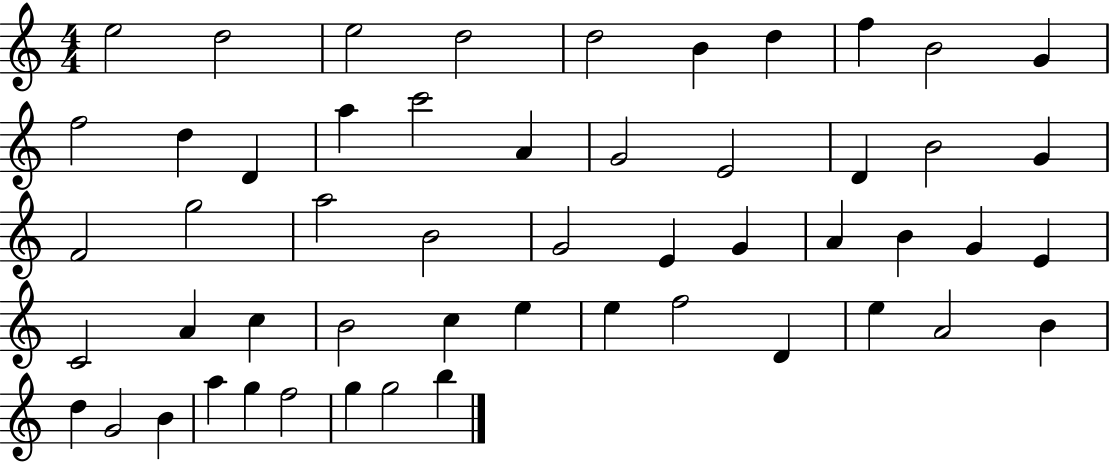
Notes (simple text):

E5/h D5/h E5/h D5/h D5/h B4/q D5/q F5/q B4/h G4/q F5/h D5/q D4/q A5/q C6/h A4/q G4/h E4/h D4/q B4/h G4/q F4/h G5/h A5/h B4/h G4/h E4/q G4/q A4/q B4/q G4/q E4/q C4/h A4/q C5/q B4/h C5/q E5/q E5/q F5/h D4/q E5/q A4/h B4/q D5/q G4/h B4/q A5/q G5/q F5/h G5/q G5/h B5/q